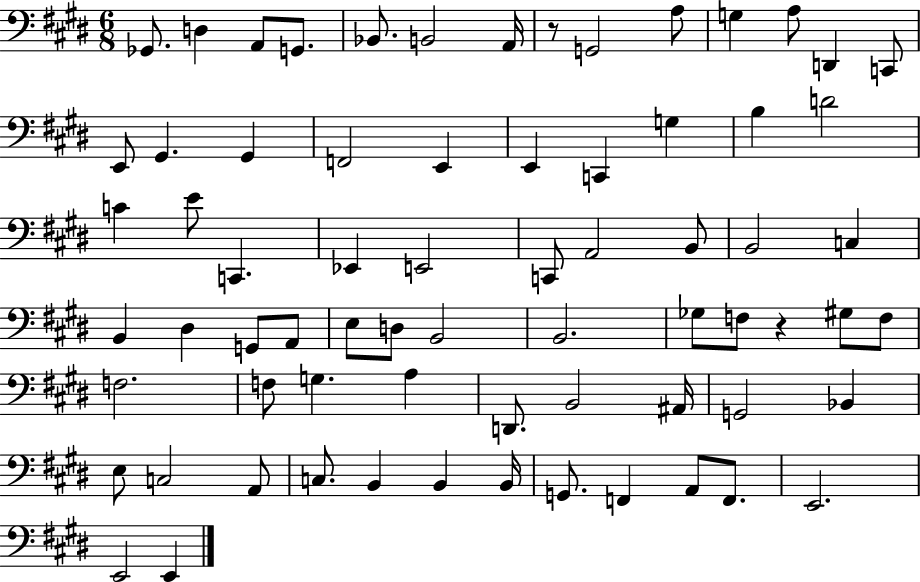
X:1
T:
M:6/8
L:1/8
K:E clef=bass
_G,,3/2 =D,2 A,, =G,,3/2 | _B,,3/2 =B,,4 A,,/2 | z =G,,4 A, | =G,2 A, =D,,2 =C,, |
E,, G,,3 G,,2 | =F,,4 E,,2 | E,,2 =C,,2 =G,2 | B,2 =D4 |
=C2 E =C,,3 | _E,,2 =E,,4 | =C,, A,,4 B,, | B,,4 =C,2 |
B,,2 D,2 =G,, A,, | E, =D, B,,4 | B,,6 | _G, =F, z2 ^G, =F, |
=F,6 | =F, =G,3 A,2 | =D,,3/2 B,,4 ^A,,/2 | =G,,4 _B,,2 |
E, =C,4 A,, | =C,3/2 B,,2 B,,2 B,,/2 | =G,,3/2 =F,,2 A,, =F,,3/2 | E,,6 |
E,,4 E,,2 |]